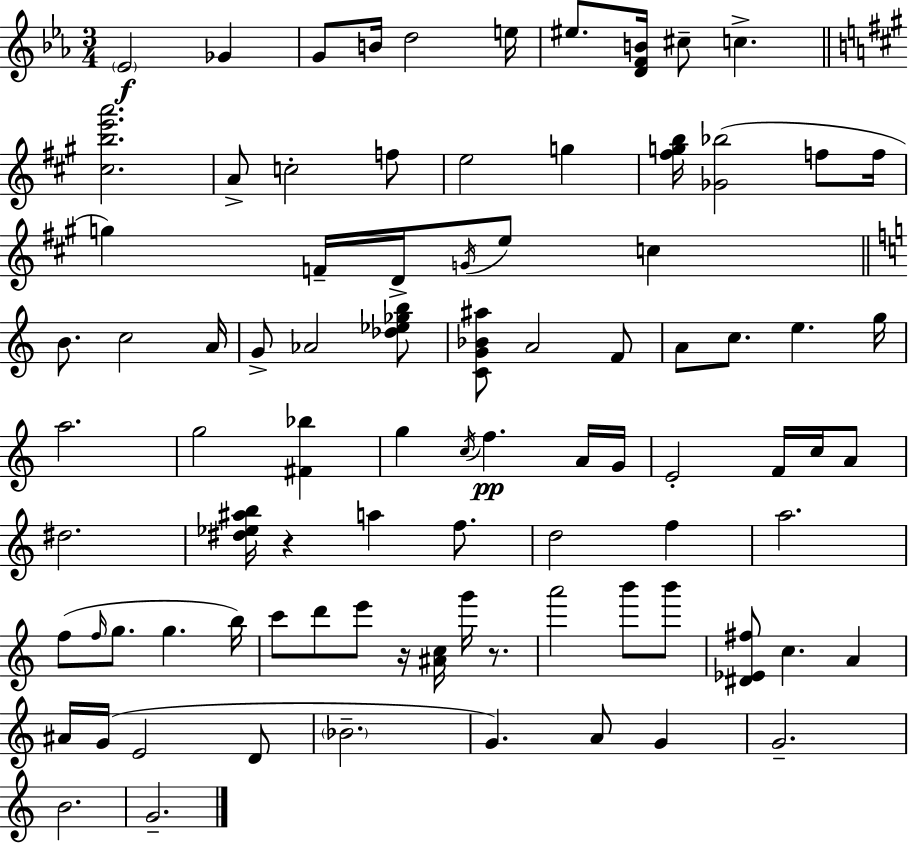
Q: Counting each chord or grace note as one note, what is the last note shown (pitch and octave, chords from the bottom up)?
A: G4